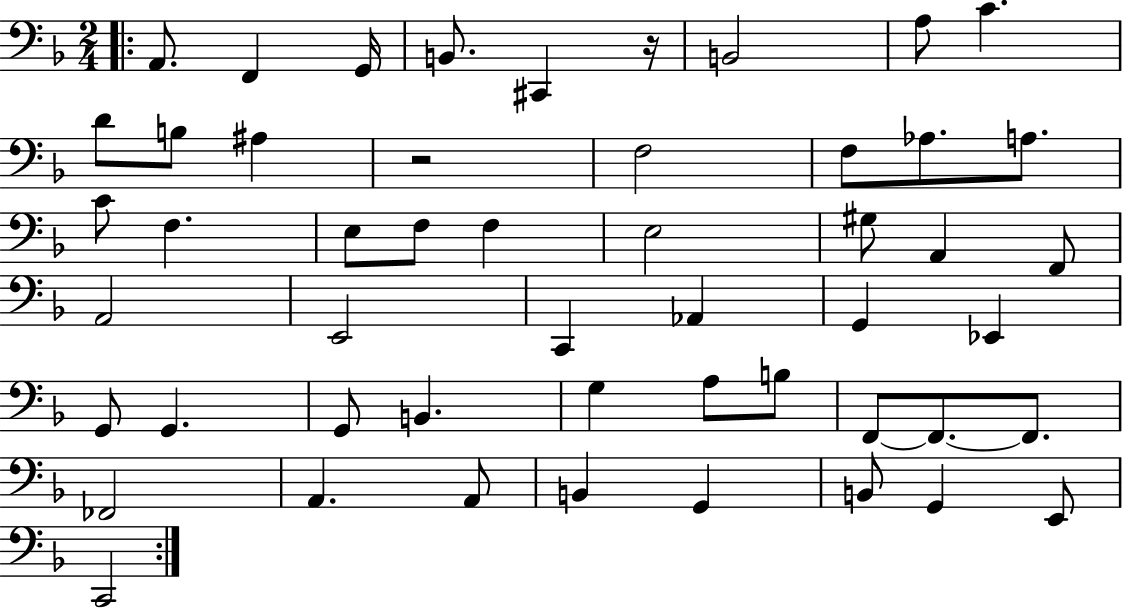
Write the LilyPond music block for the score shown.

{
  \clef bass
  \numericTimeSignature
  \time 2/4
  \key f \major
  \repeat volta 2 { \bar ".|:" a,8. f,4 g,16 | b,8. cis,4 r16 | b,2 | a8 c'4. | \break d'8 b8 ais4 | r2 | f2 | f8 aes8. a8. | \break c'8 f4. | e8 f8 f4 | e2 | gis8 a,4 f,8 | \break a,2 | e,2 | c,4 aes,4 | g,4 ees,4 | \break g,8 g,4. | g,8 b,4. | g4 a8 b8 | f,8~ f,8.~ f,8. | \break fes,2 | a,4. a,8 | b,4 g,4 | b,8 g,4 e,8 | \break c,2 | }
}